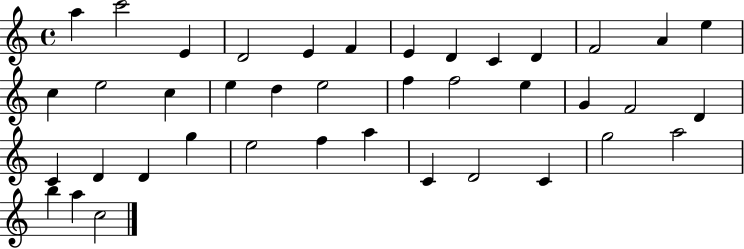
A5/q C6/h E4/q D4/h E4/q F4/q E4/q D4/q C4/q D4/q F4/h A4/q E5/q C5/q E5/h C5/q E5/q D5/q E5/h F5/q F5/h E5/q G4/q F4/h D4/q C4/q D4/q D4/q G5/q E5/h F5/q A5/q C4/q D4/h C4/q G5/h A5/h B5/q A5/q C5/h